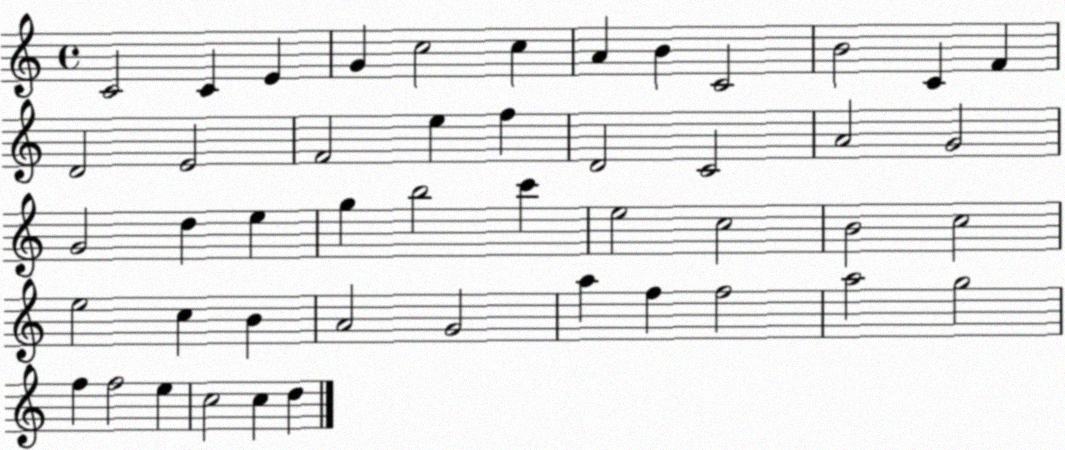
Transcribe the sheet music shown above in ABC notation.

X:1
T:
M:C
L:1/8
K:C
C4 C2 E2 | G2 c4 c2 | A2 B2 C4 | B4 C2 F2 |
D4 E4 | F4 e2 f2 | D4 C4 | A4 G4 |
G4 d2 e2 | g2 b4 c'2 | e4 c4 | B4 c4 |
e4 c2 B2 | A4 G4 | a2 f2 f4 | a4 g4 |
f2 f4 e2 | c4 c2 d2 |]